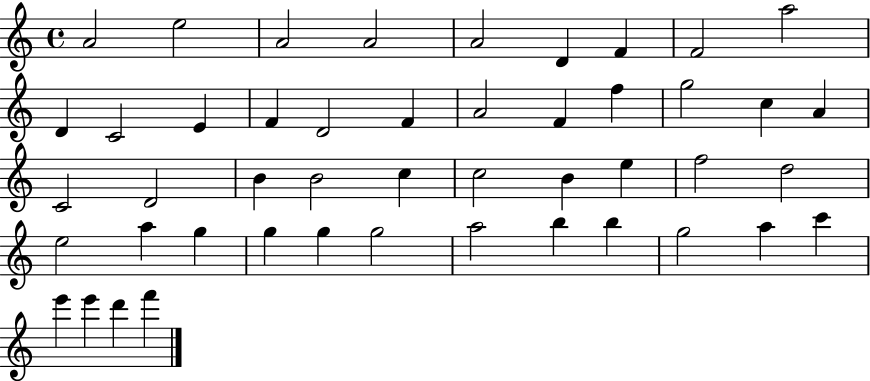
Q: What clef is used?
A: treble